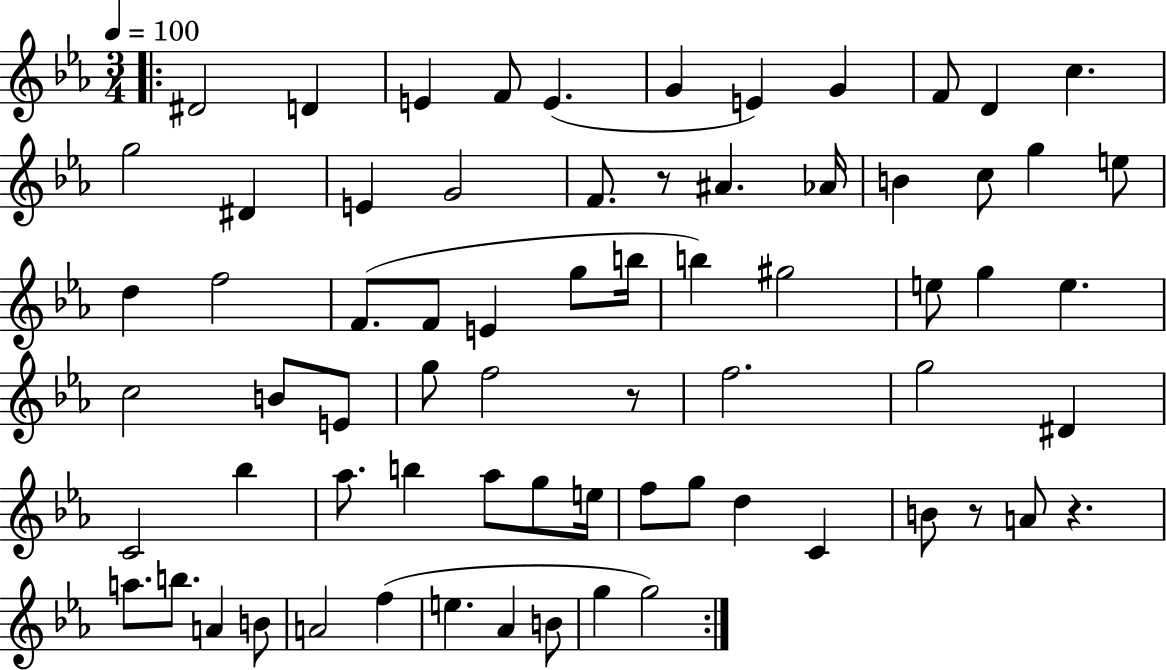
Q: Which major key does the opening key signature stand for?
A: Eb major